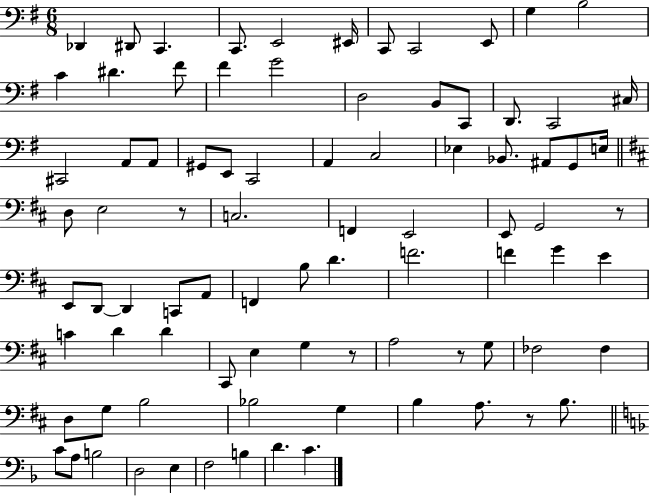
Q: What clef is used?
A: bass